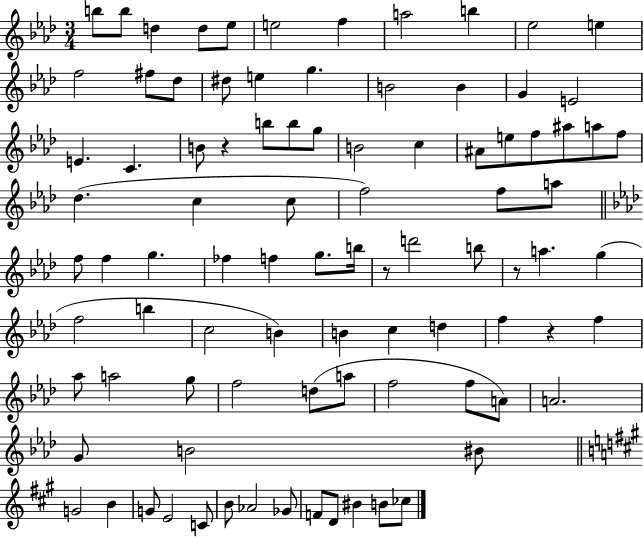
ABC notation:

X:1
T:
M:3/4
L:1/8
K:Ab
=b =b =d2 =d e | =e4 f2 | =a4 =b2 | e4 =e2 |
f4 ^f d | ^d =e2 g3 | =B4 =B2 | G2 =E4 |
=E3 C3 | =B z2 =b =b g | =B4 c2 | ^A =e f ^a =a f |
(d3 c2 c | f4) f =a ||
K:Ab
f f2 g3 | _f2 =f2 g3/2 =b/2 | z =d'4 =b | z =a3 (g2 |
f4 =b2 | c4 =B2) | =B2 c2 =d2 | f2 z2 f2 |
a =a4 g | f4 (=d =a | f4 f =A) | =A6 |
G =B4 ^B ||
K:A
=G4 B2 | =G E4 =C | B _A4 _G | =F D ^B2 =B _c |]